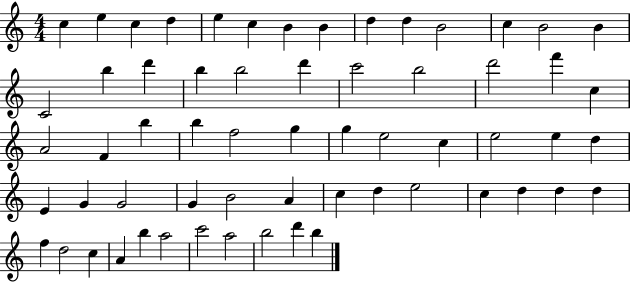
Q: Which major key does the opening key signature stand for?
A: C major